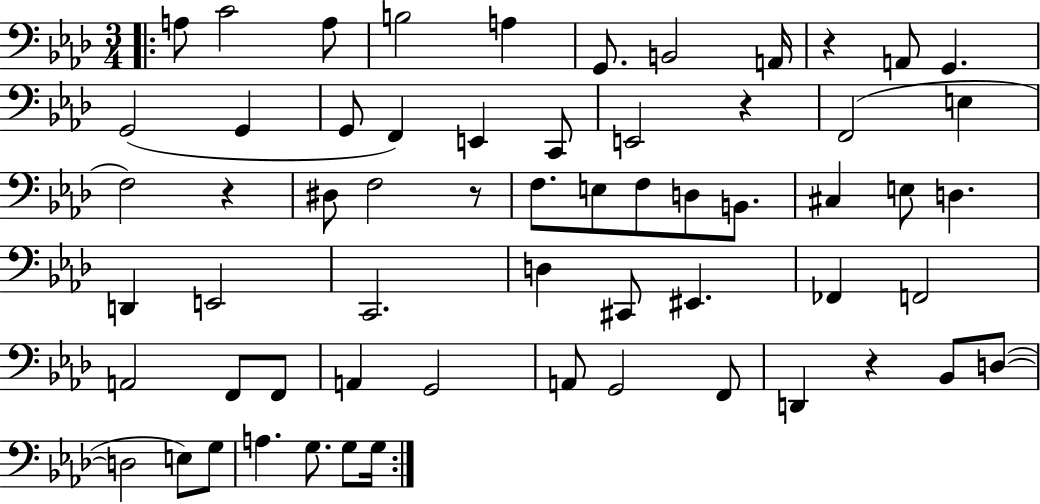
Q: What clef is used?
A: bass